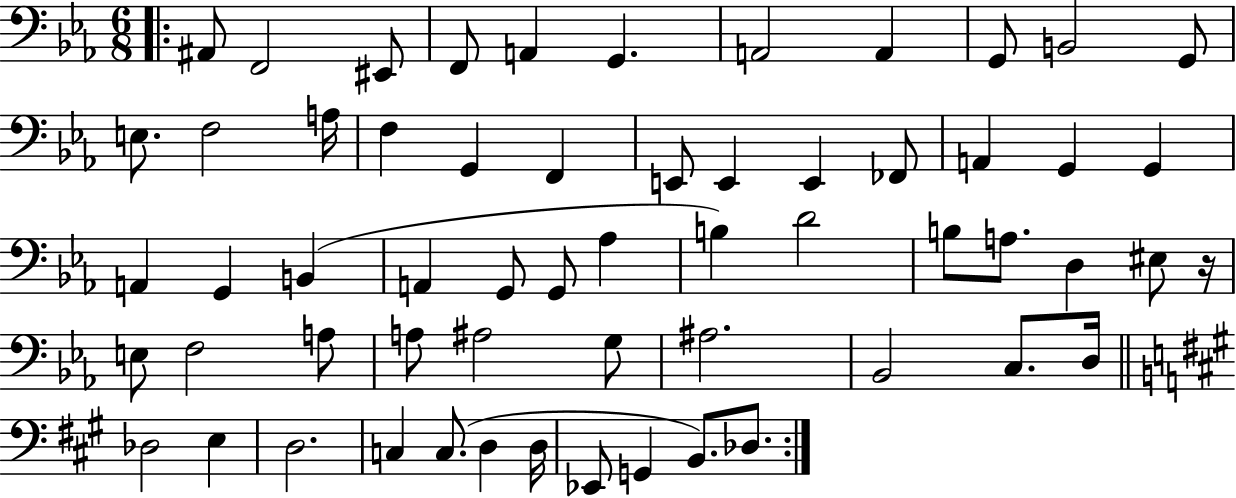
{
  \clef bass
  \numericTimeSignature
  \time 6/8
  \key ees \major
  \repeat volta 2 { \bar ".|:" ais,8 f,2 eis,8 | f,8 a,4 g,4. | a,2 a,4 | g,8 b,2 g,8 | \break e8. f2 a16 | f4 g,4 f,4 | e,8 e,4 e,4 fes,8 | a,4 g,4 g,4 | \break a,4 g,4 b,4( | a,4 g,8 g,8 aes4 | b4) d'2 | b8 a8. d4 eis8 r16 | \break e8 f2 a8 | a8 ais2 g8 | ais2. | bes,2 c8. d16 | \break \bar "||" \break \key a \major des2 e4 | d2. | c4 c8.( d4 d16 | ees,8 g,4 b,8.) des8. | \break }
}